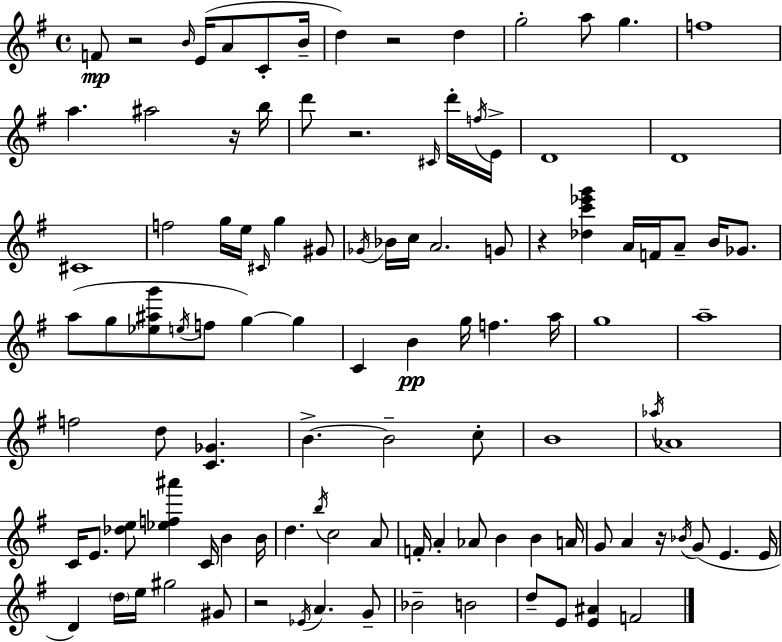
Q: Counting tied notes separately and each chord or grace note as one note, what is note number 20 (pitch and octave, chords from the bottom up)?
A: E4